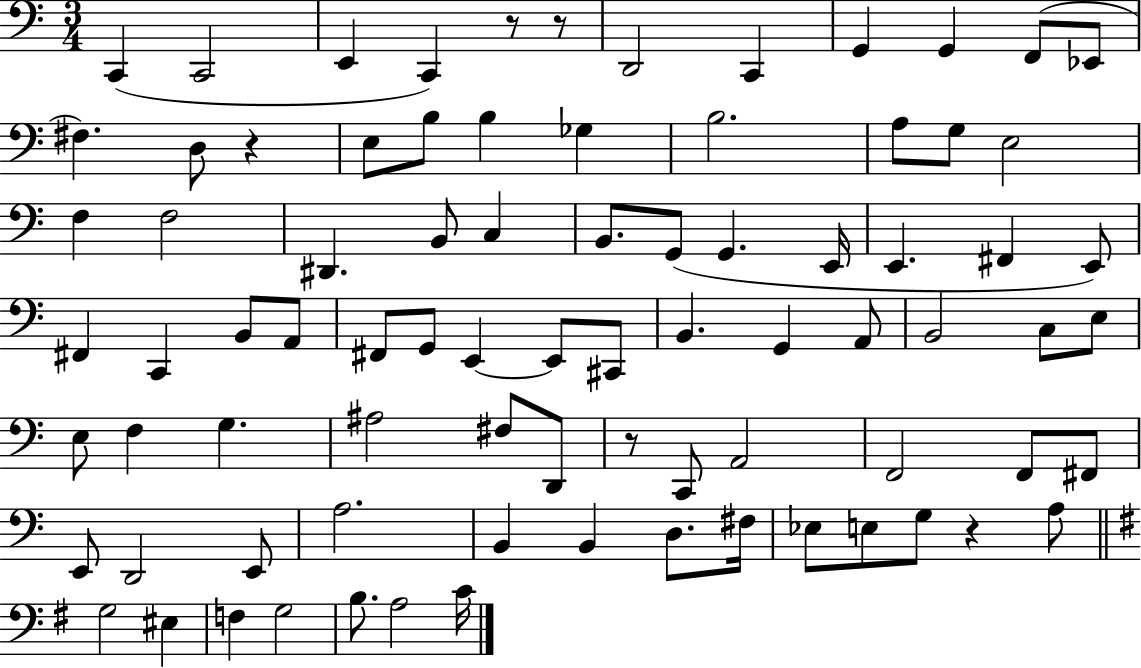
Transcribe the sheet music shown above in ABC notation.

X:1
T:
M:3/4
L:1/8
K:C clef=bass
(C,,2 C,,4 | E,,2 C,,2) z z | D,,4 C,,2 | G,,2 G,,2 (F,, _E,, |
^F,3) D, z2 | E, B, B,2 _G,2 | B,6 | A, G, E,4 |
F,2 F,4 | ^D,,3 B,, C,2 | B,,3/2 (G,, G,,3 E,,/2 | E,,3 ^F,,2 E,,) |
^F,,2 C,,2 B,, A,, | ^F,, G,, E,,2- E,, ^C,, | B,,3 G,,2 A,, | B,,4 C, E, |
E, F,2 G,3 | ^A,4 ^F, D,, | z C,, A,,4 | F,,4 F,, ^F,, |
E,, D,,4 E,, | A,6 | B,,2 B,,2 D,3/2 ^F,/2 | _E, =E, G, z2 A, ||
K:G clef=bass
G,4 ^E,2 | =F,2 G,4 | B,3/2 A,4 C/2 |]